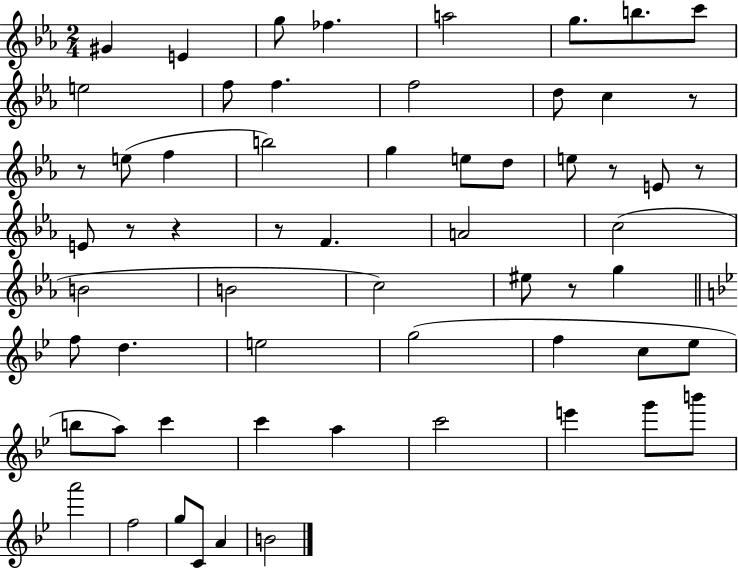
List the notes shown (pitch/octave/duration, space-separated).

G#4/q E4/q G5/e Fb5/q. A5/h G5/e. B5/e. C6/e E5/h F5/e F5/q. F5/h D5/e C5/q R/e R/e E5/e F5/q B5/h G5/q E5/e D5/e E5/e R/e E4/e R/e E4/e R/e R/q R/e F4/q. A4/h C5/h B4/h B4/h C5/h E#5/e R/e G5/q F5/e D5/q. E5/h G5/h F5/q C5/e Eb5/e B5/e A5/e C6/q C6/q A5/q C6/h E6/q G6/e B6/e A6/h F5/h G5/e C4/e A4/q B4/h